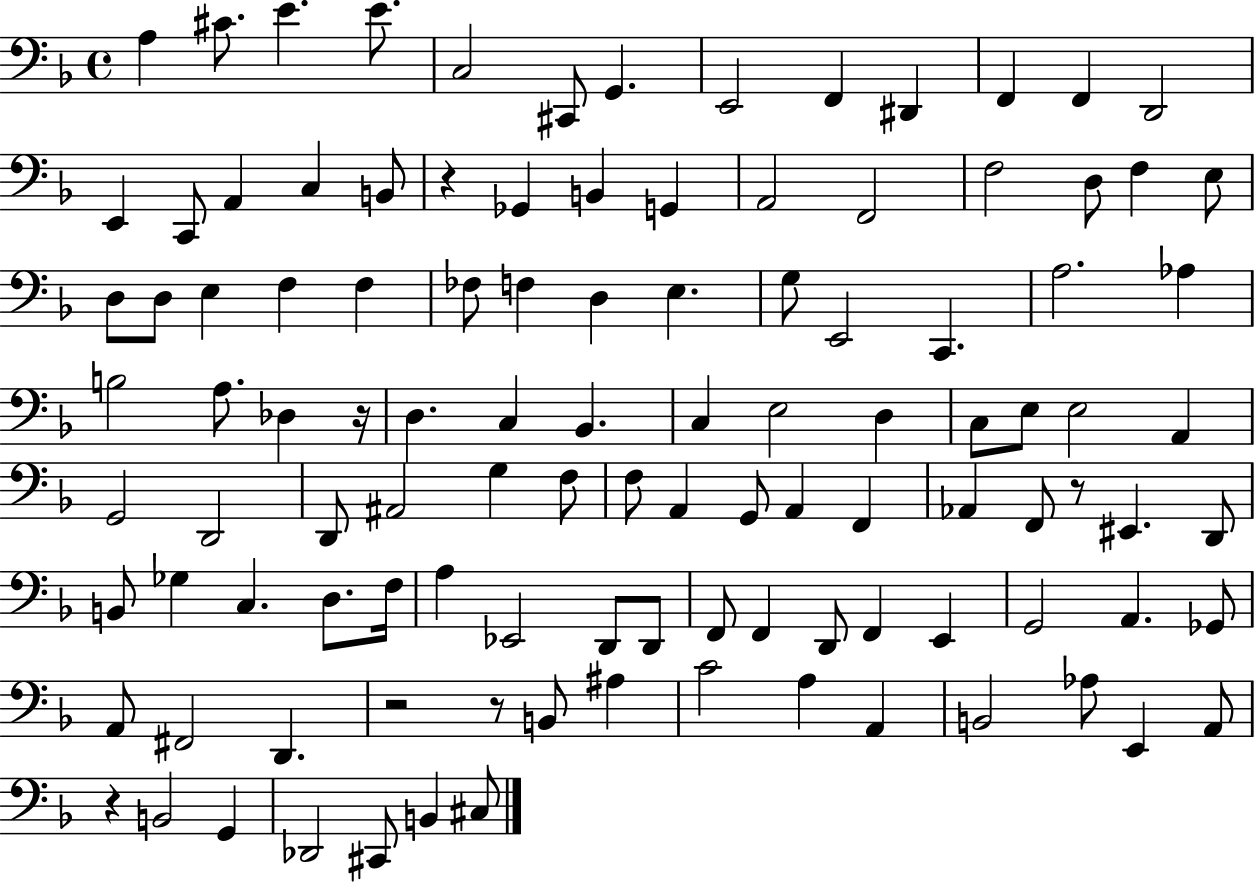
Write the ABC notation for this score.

X:1
T:
M:C
L:1/8
K:F clef=bass
A,2 ^C3/2 E3 E3/2 | C,4 ^C,, G,,3 | E,,4 F,,2 ^D,,2 | F,,2 F,,2 D,,4 |
E,,2 C,, A,,2 C,2 =B,, | z2 _G,,2 =B,,2 =G,,2 | A,,4 F,,4 | F,4 D, F,2 E, |
D, D, E,2 F,2 F,2 | _F, =F,2 D,2 E,3 | G, E,,4 C,,3 | A,6 _A,2 |
=B,4 A,3/2 _D,2 z/2 | D,3 C,2 B,,3 | C,2 E,4 D,2 | C, E, E,4 A,,2 |
G,,4 D,,4 | D,, ^A,,4 G,2 F, | F, A,,2 G,, A,,2 F,,2 | _A,,2 F,, z ^E,,3 D,, |
=B,, _G,2 C,3 D,3/2 F,/2 | A,2 _E,,4 D,, D,, | F,, F,,2 D,, F,,2 E,,2 | G,,4 A,,3 _G,, |
A,, ^F,,4 D,,3 | z4 z =B,, ^A,2 | C4 A,2 A,,2 | =B,,4 _A, E,,2 =A,, |
z2 =B,,4 G,,2 | _D,,4 ^C,, =B,,2 ^C, |]